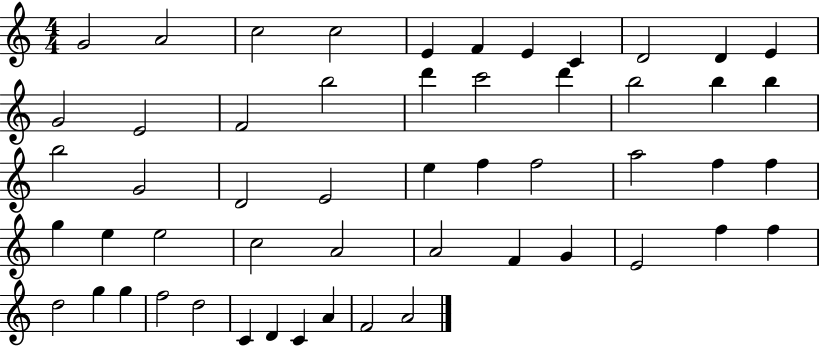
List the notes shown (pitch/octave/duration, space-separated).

G4/h A4/h C5/h C5/h E4/q F4/q E4/q C4/q D4/h D4/q E4/q G4/h E4/h F4/h B5/h D6/q C6/h D6/q B5/h B5/q B5/q B5/h G4/h D4/h E4/h E5/q F5/q F5/h A5/h F5/q F5/q G5/q E5/q E5/h C5/h A4/h A4/h F4/q G4/q E4/h F5/q F5/q D5/h G5/q G5/q F5/h D5/h C4/q D4/q C4/q A4/q F4/h A4/h